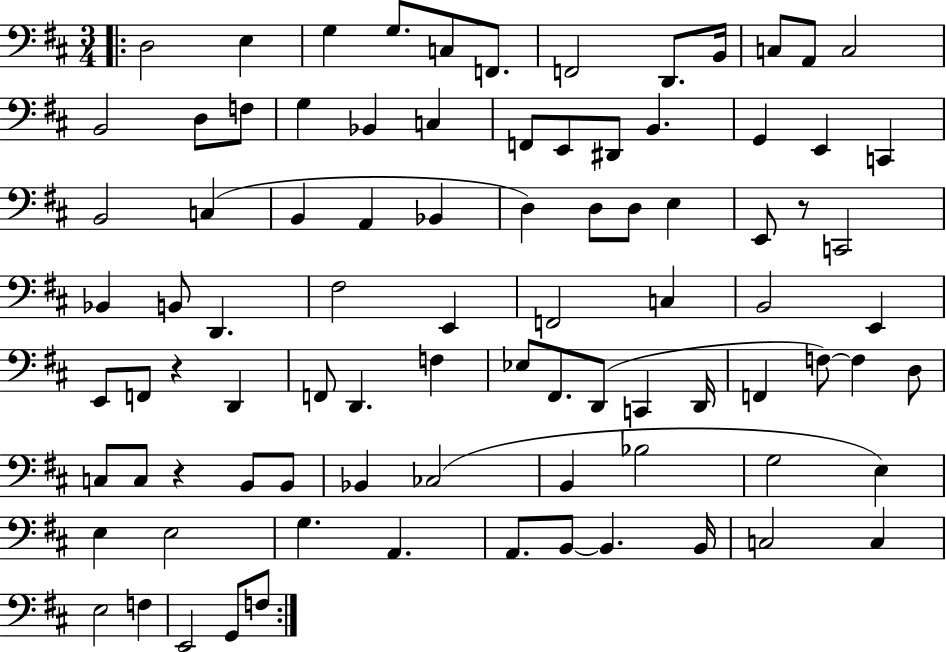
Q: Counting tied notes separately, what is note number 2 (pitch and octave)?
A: E3